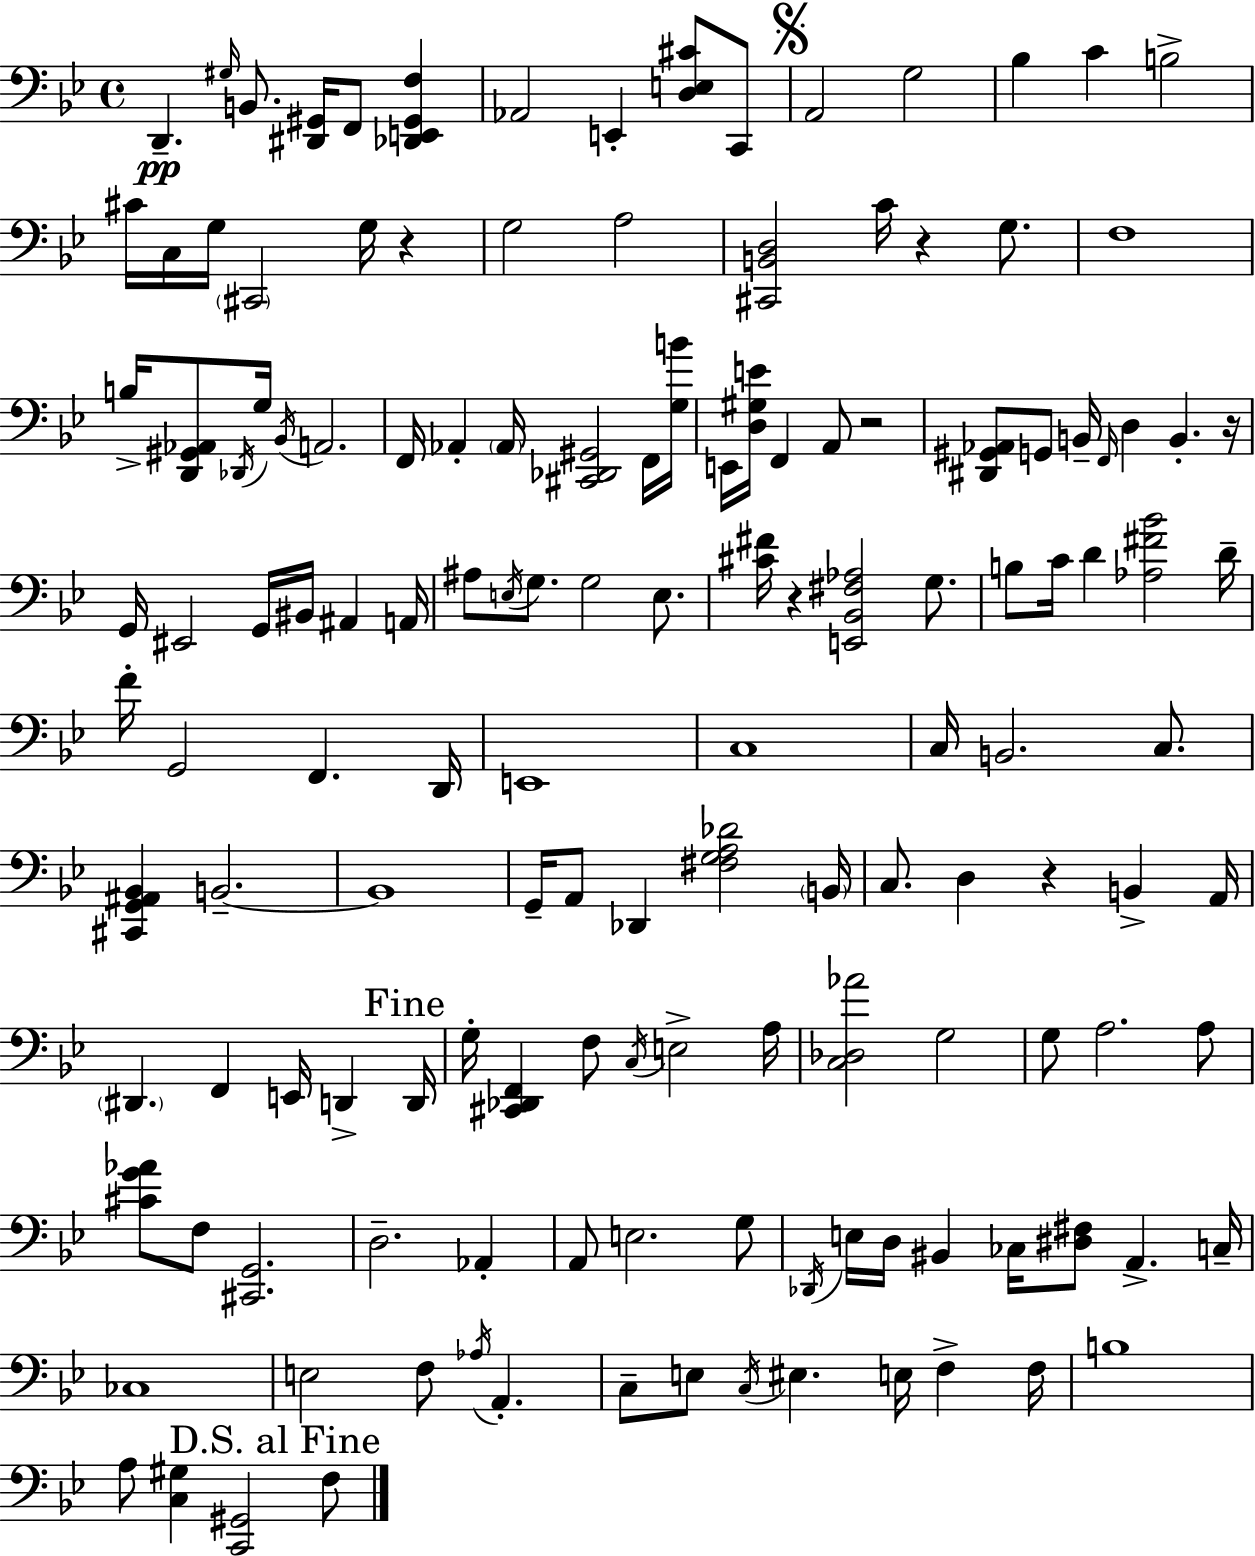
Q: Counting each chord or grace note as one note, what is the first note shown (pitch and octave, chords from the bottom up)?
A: D2